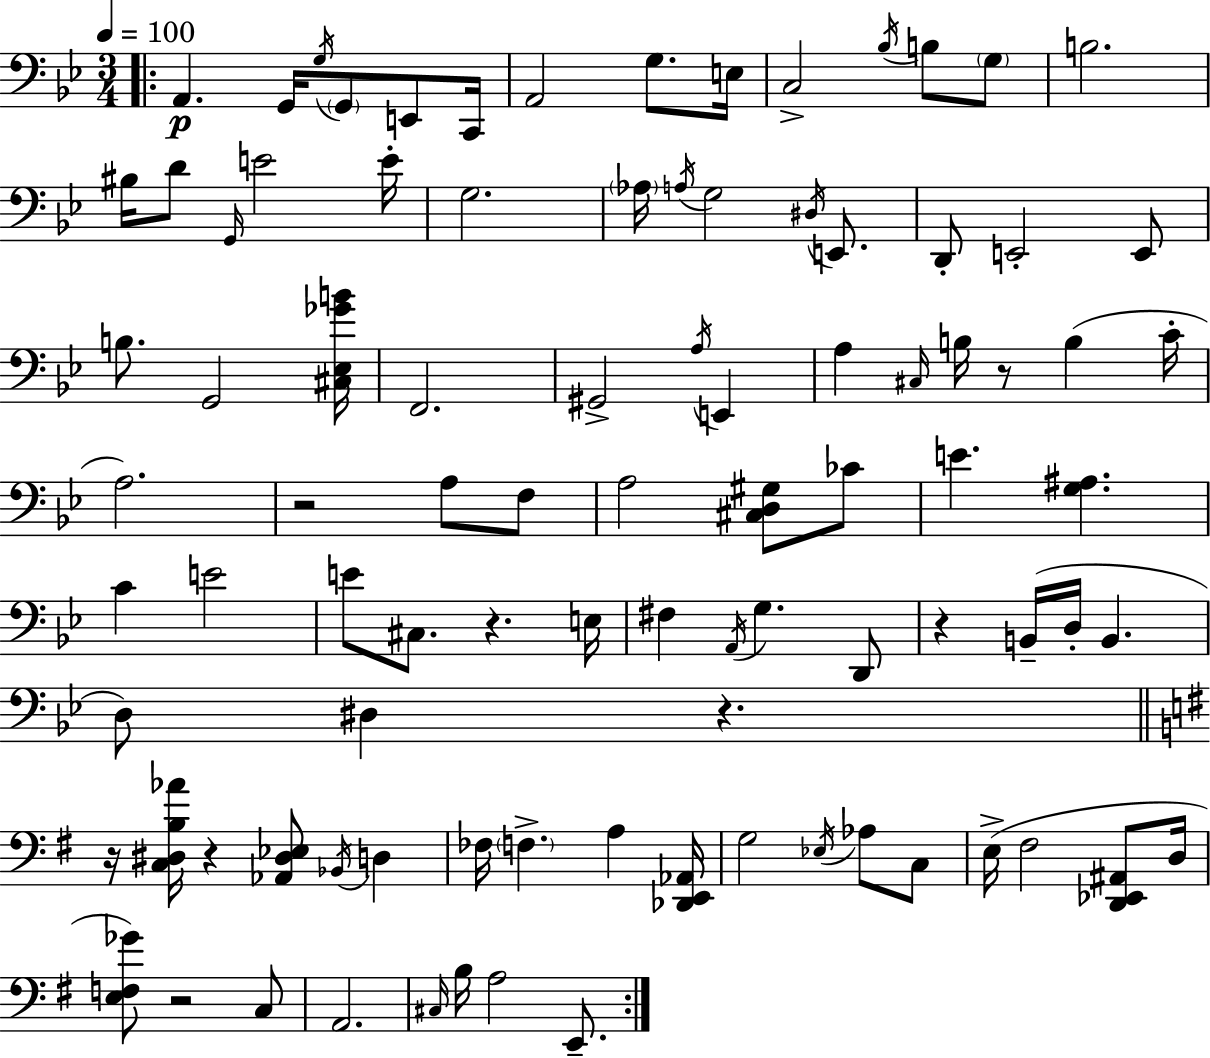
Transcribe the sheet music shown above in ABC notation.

X:1
T:
M:3/4
L:1/8
Q:1/4=100
K:Gm clef=bass
|: !p!A,,3 G,,/2 {/G,/2} G,, =E,, C,,/2 | A,,4 G,3/2 =E,/2 | !accent!C,4 {/B,/2} =B, G, | =B,6 |
^B,/2 D {G,,/2} =E4 .=E/2 | G,6 | _A,/2 {/=A,/2} G,4 {/^D,/2} =E,,3/2 | .D,, .=E,,4 =E,, |
=B,3/2 G,,4 [^C,E,_G=B]/2 | F,,6 | !accent!^G,,4 {/A,/2} =E,,2 | A,2 {^C,/2} =B,/2 z (=B,2 .=C/2 |
A,6) | z4 A, F, | A,4 [^C,D,^G,] _C | =E3 [G,^A,]3 |
C2 =E4 | =E ^C,3/2 z3 =E,/2 | ^F,2 {/A,,/2} G,3 D,, | z2 (!tenuto!=B,,/2 .D,/2 =B,,3 |
D,) ^D,2 z3 ||
K:G clef=bass
z/2 [C,^D,B,_A]/2 z2 [_A,,^D,_E,] {/_B,,/2} =D,2 | _F,/2 !accent!=F,3 A,2 [_D,,E,,_A,,]/2 | G,4 {/_E,/2} _A, C, | (!accent!E,/2 F,4 [D,,_E,,^A,,] D,/2 |
[E,=F,_G]) z4 C, | A,,6 | {^C,/2} B,/2 A,4 !tenuto!E,,3/2 :|